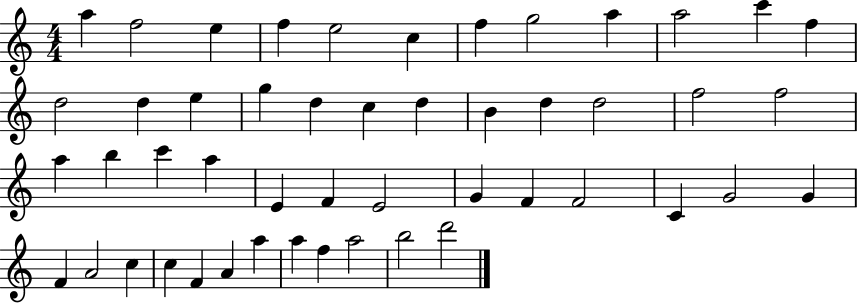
A5/q F5/h E5/q F5/q E5/h C5/q F5/q G5/h A5/q A5/h C6/q F5/q D5/h D5/q E5/q G5/q D5/q C5/q D5/q B4/q D5/q D5/h F5/h F5/h A5/q B5/q C6/q A5/q E4/q F4/q E4/h G4/q F4/q F4/h C4/q G4/h G4/q F4/q A4/h C5/q C5/q F4/q A4/q A5/q A5/q F5/q A5/h B5/h D6/h